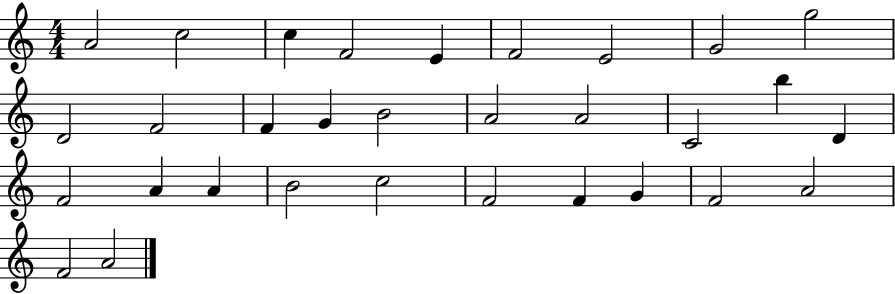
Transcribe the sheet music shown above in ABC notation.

X:1
T:
M:4/4
L:1/8
K:C
A4 c4 | c2 F4 E2 | F4 E4 | G4 g4 |
D4 F4 | F2 G2 B4 | A4 A4 | C4 b2 D2 |
F4 A2 A2 | B4 c4 | F4 F2 G2 | F4 A4 |
F4 A4 |]